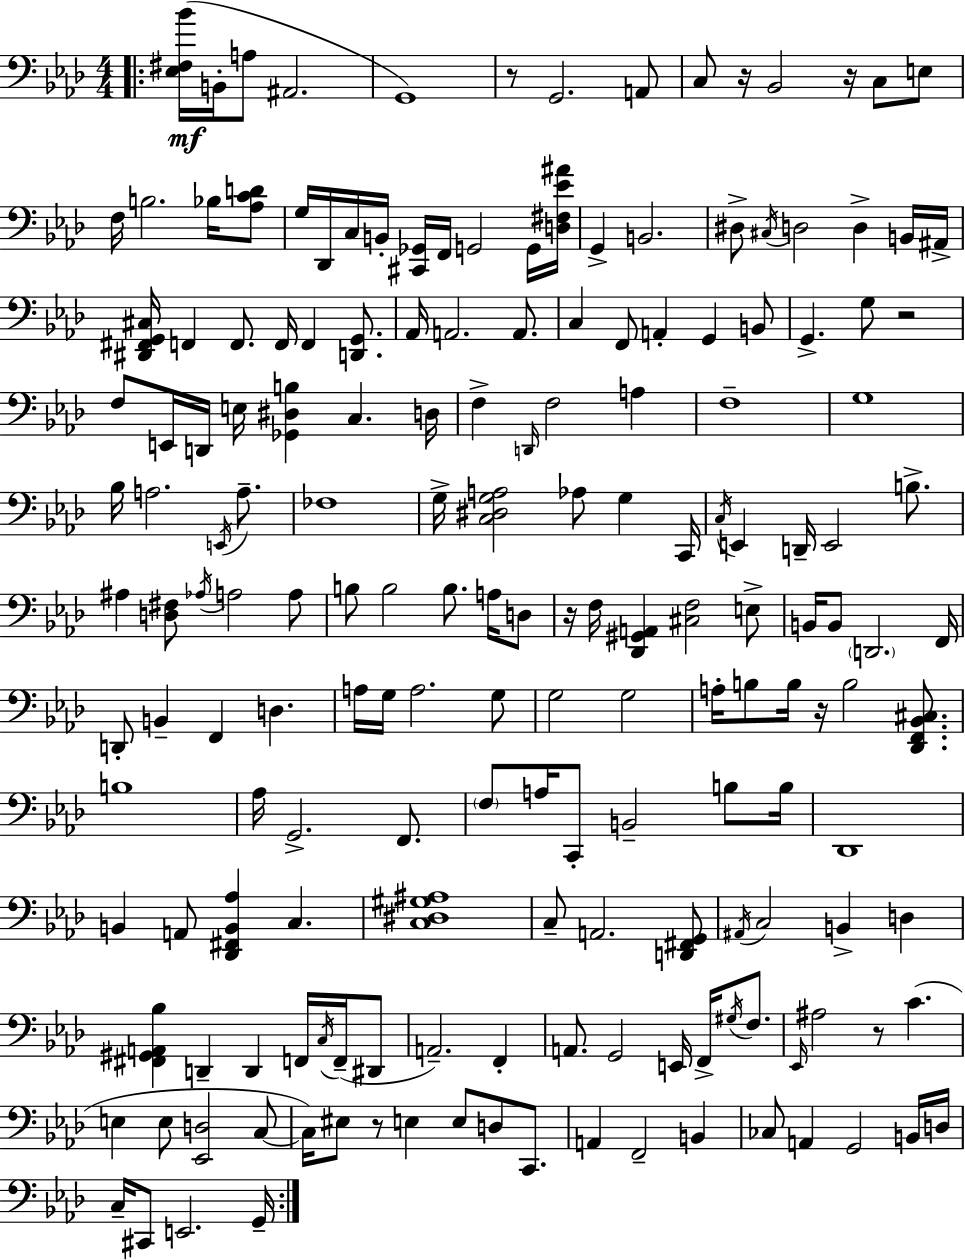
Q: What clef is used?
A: bass